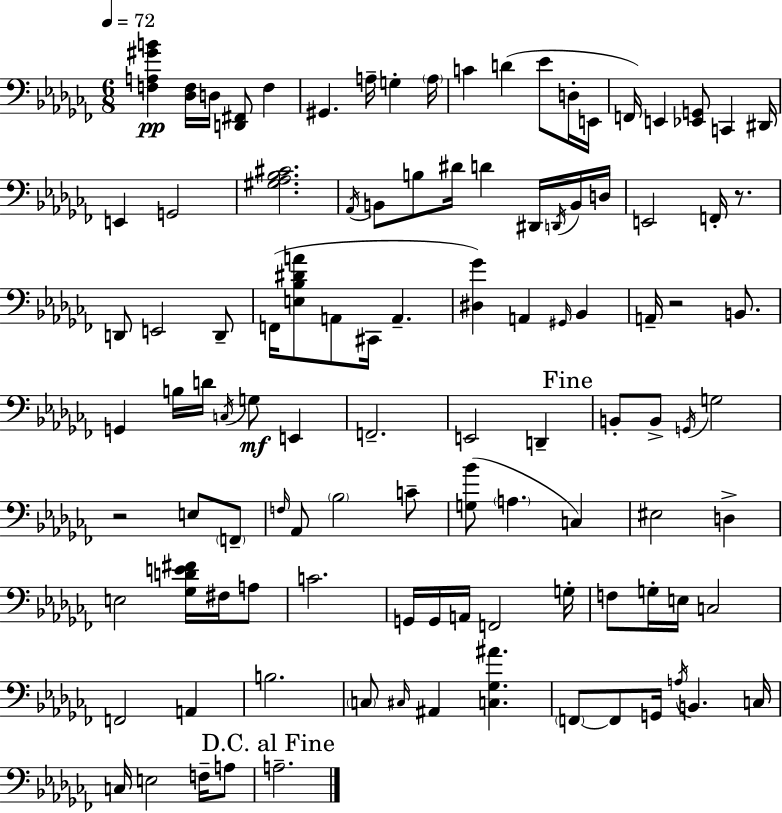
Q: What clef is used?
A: bass